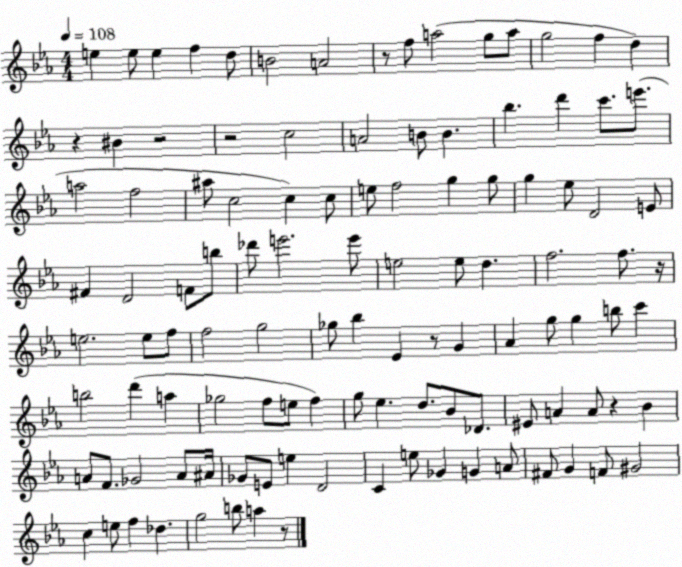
X:1
T:
M:4/4
L:1/8
Q:1/4=108
K:Eb
=e2 =e =e2 f2 d | =B4 =A4 | z f (=a4 g =a | g4 f2 d2) |
z2 ^B2 z4 | z4 c4 | =A4 =B =B3 | b3 d'2 c'3/2 (=e'3/2 |
=a4 f4 | ^a c4 c2) c | =e f4 g2 g | g2 e D4 =E |
^F2 D4 =F =b | _d' =e'6 =e' | =e4 =e d3 | f6 f3/2 z/2 |
=e6 =e f | f4 g4 | _g b2 E2 z =G2 | A2 g g2 =b c'2 |
=b4 (d'2 =a2 | _g4 f =e f2) | g e3 d3/2 B _D3/2 | ^E =A2 =A z2 B2 |
=A F3/2 _G4 =A ^A/2 | _G =E =e2 D4 | C2 =e _G2 =G2 =A | ^F G2 =F ^G4 |
c2 =e f2 _d3 | g4 =b =a2 z |]